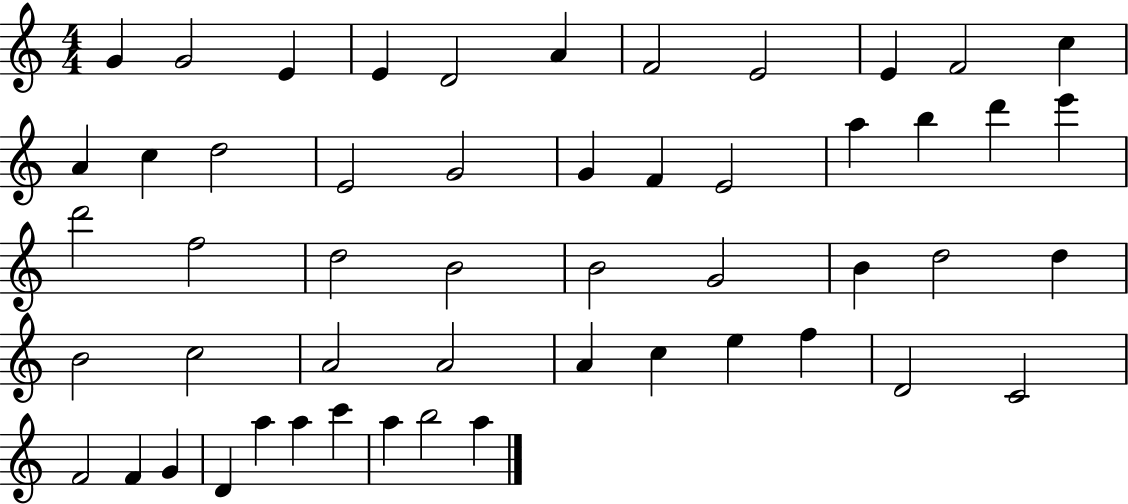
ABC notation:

X:1
T:
M:4/4
L:1/8
K:C
G2 G4 E2 | E2 D4 A2 | F4 E4 | E2 F4 c2 |
A2 c2 d4 | E4 G4 | G2 F2 E4 | a2 b2 d'2 e'2 |
d'4 f4 | d4 B4 | B4 G4 | B2 d4 d2 |
B4 c4 | A4 A4 | A2 c2 e2 f2 | D4 C4 |
F4 F2 G2 | D2 a2 a2 c'2 | a2 b4 a2 |]